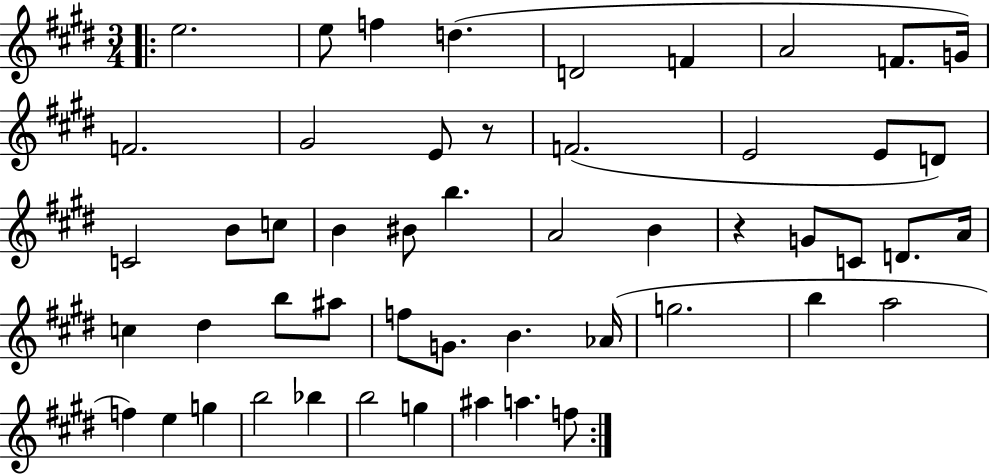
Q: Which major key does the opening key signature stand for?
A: E major